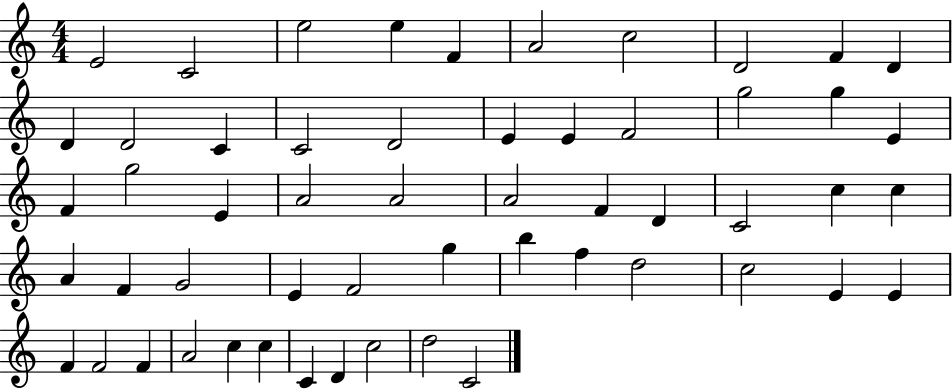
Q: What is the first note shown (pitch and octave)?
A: E4